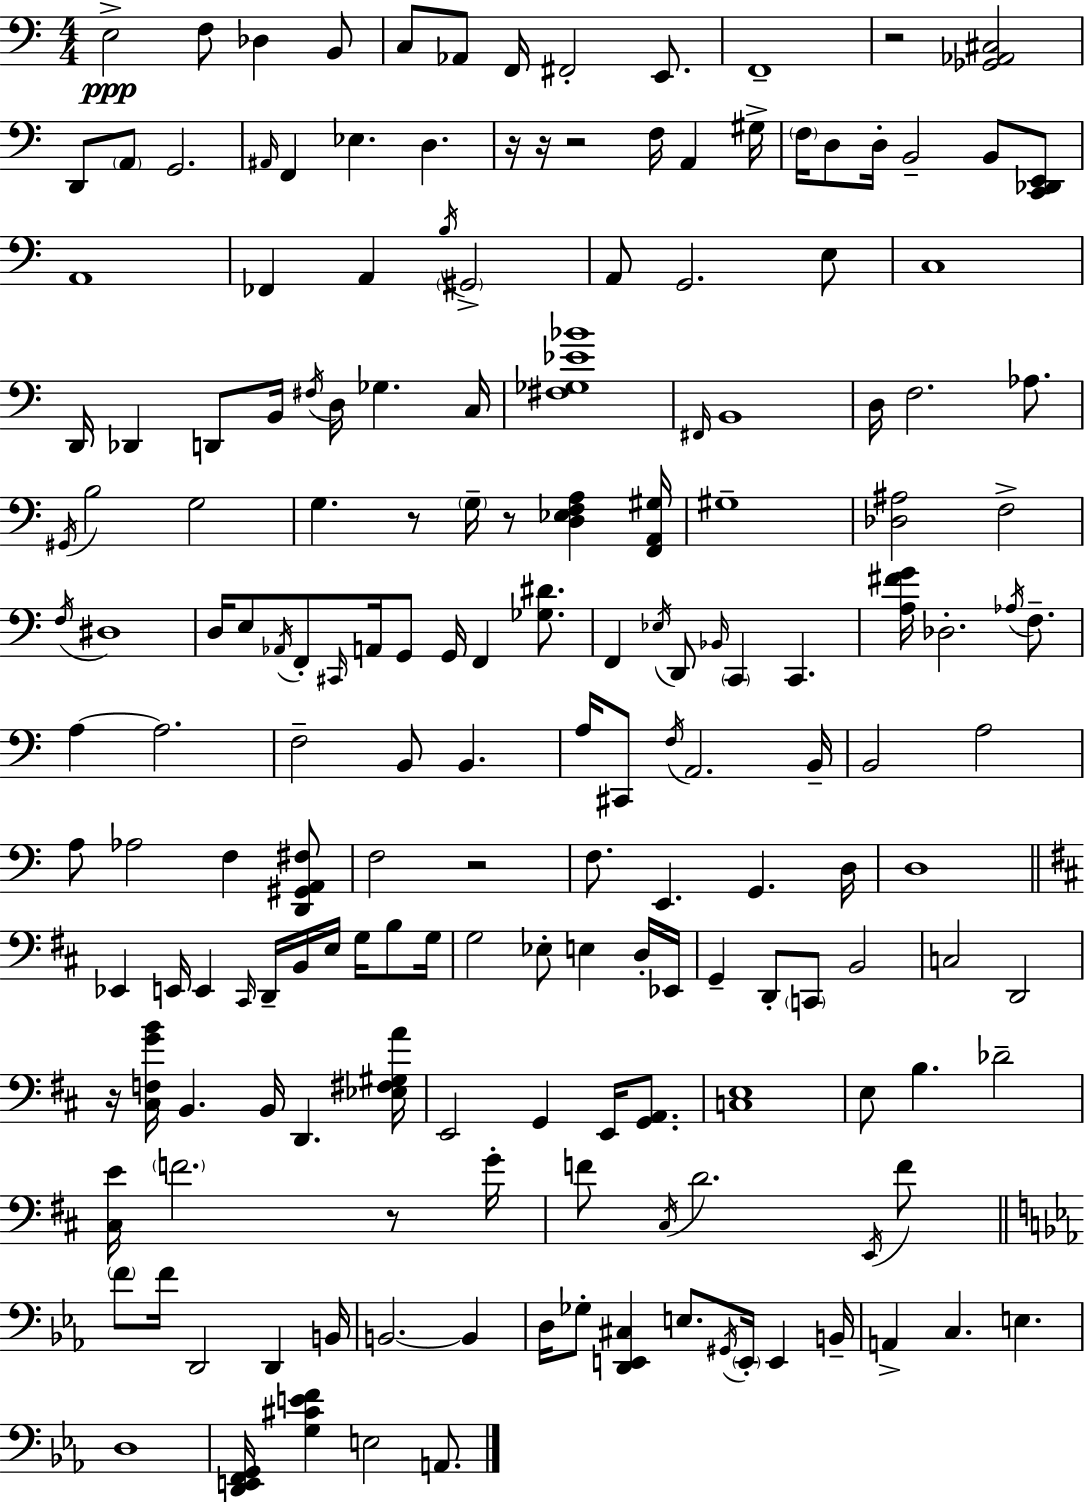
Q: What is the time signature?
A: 4/4